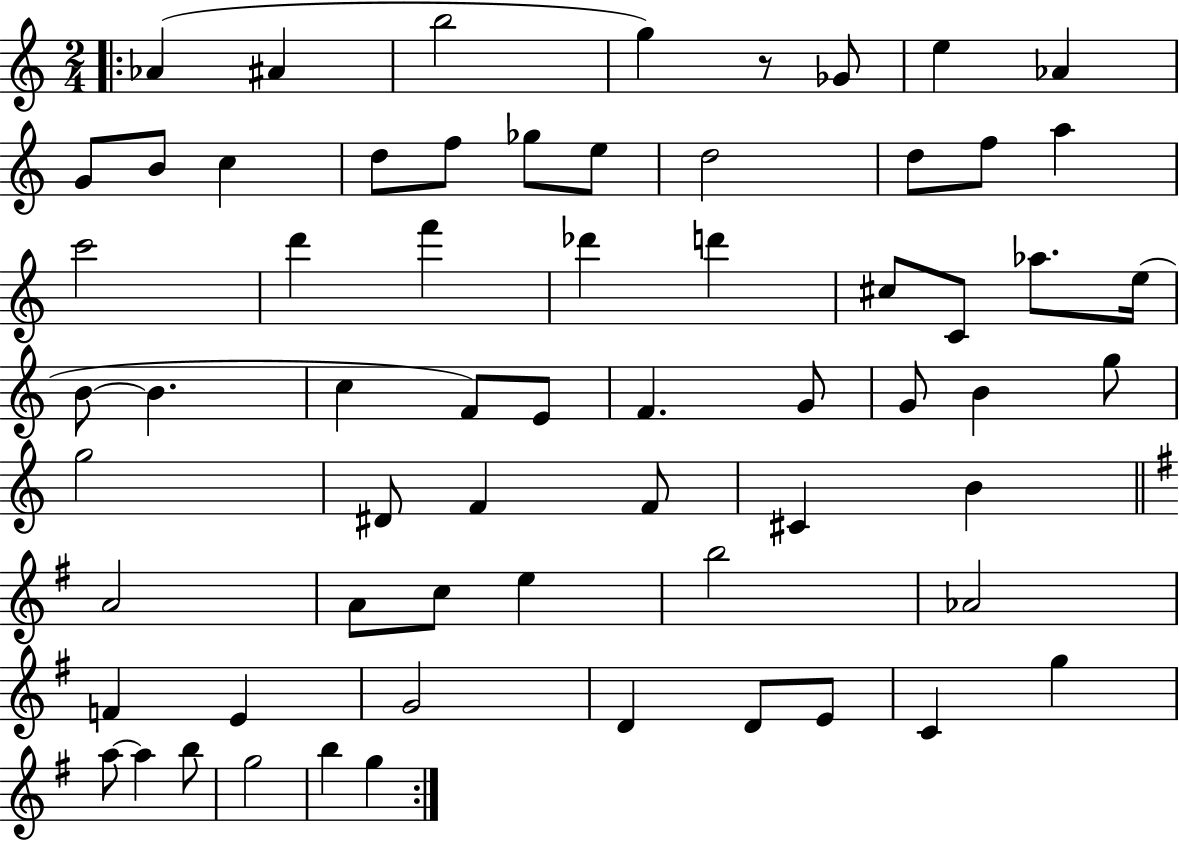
Ab4/q A#4/q B5/h G5/q R/e Gb4/e E5/q Ab4/q G4/e B4/e C5/q D5/e F5/e Gb5/e E5/e D5/h D5/e F5/e A5/q C6/h D6/q F6/q Db6/q D6/q C#5/e C4/e Ab5/e. E5/s B4/e B4/q. C5/q F4/e E4/e F4/q. G4/e G4/e B4/q G5/e G5/h D#4/e F4/q F4/e C#4/q B4/q A4/h A4/e C5/e E5/q B5/h Ab4/h F4/q E4/q G4/h D4/q D4/e E4/e C4/q G5/q A5/e A5/q B5/e G5/h B5/q G5/q